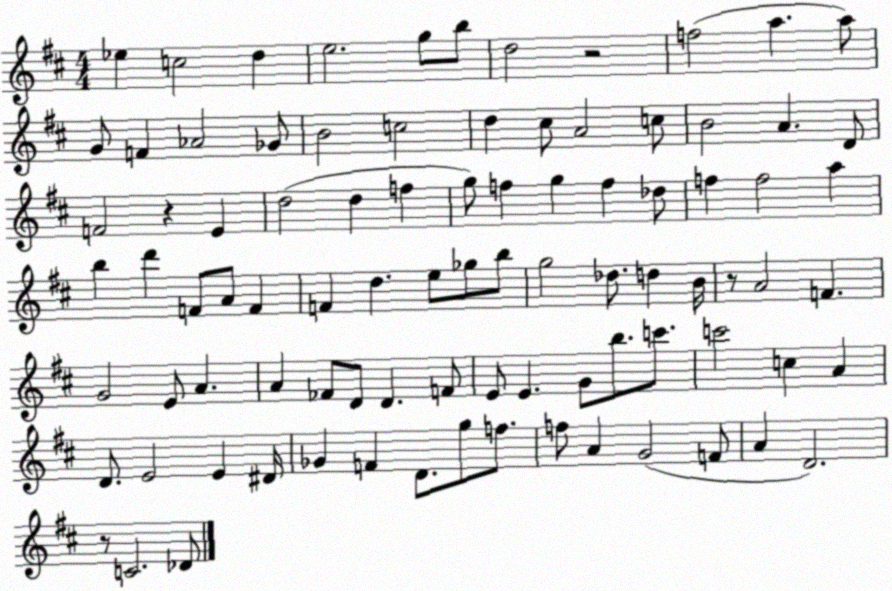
X:1
T:
M:4/4
L:1/8
K:D
_e2 =c4 d2 | e6 g b | d4 z4 | (=f4 a3 a) |
G =F2 _A4 _G | B4 =c4 | d2 c A4 =c | B4 A3 D |
=F4 z2 E2 | (d4 d2 =f2 | g) =f2 g2 =f2 _d | =f2 =f4 a2 |
b2 d'2 =F A =F2 | =F2 d3 e _g b | g4 _d3/2 =d2 B/2 | z A4 =F3 |
G4 E A3 | A2 _F D D3 =F | E E3 G b3/2 =c'3/2 | =c'4 =c2 A2 |
D3/2 E4 E2 ^D/2 | _G2 =F2 D3/2 =g =f3/2 | =f A2 (G4 =F | A2 D6) |
z =C6 _D |]